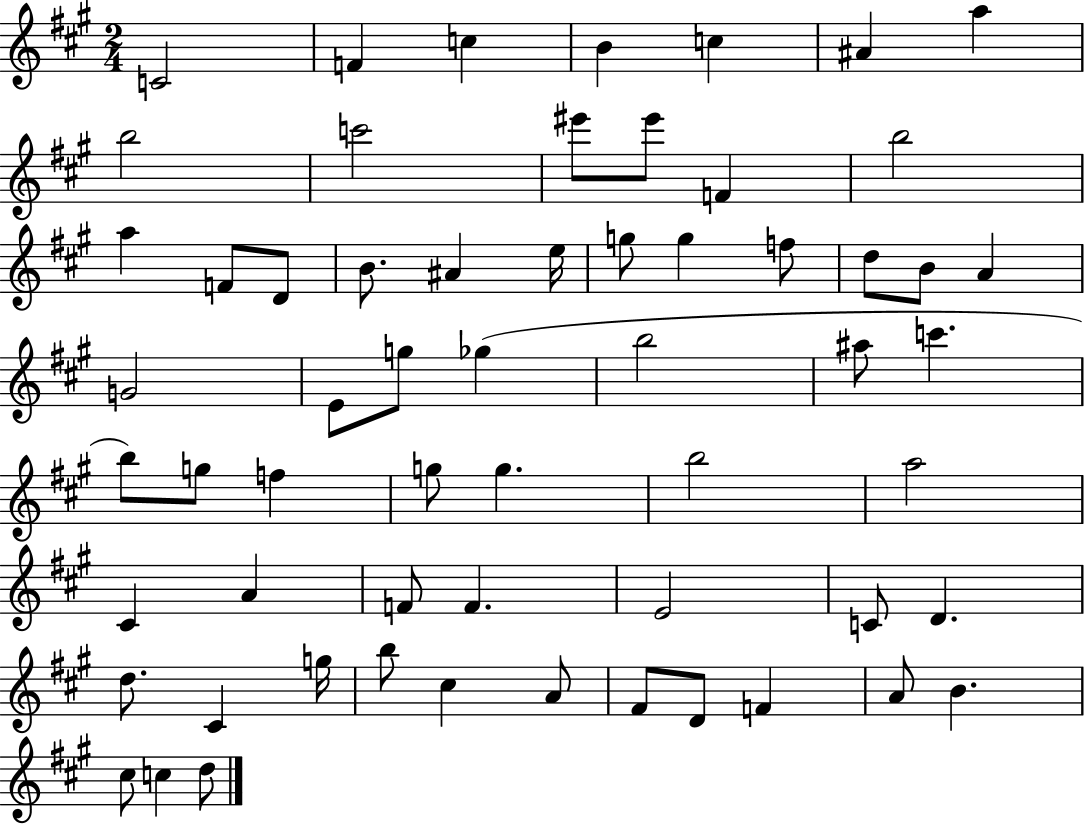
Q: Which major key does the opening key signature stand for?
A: A major